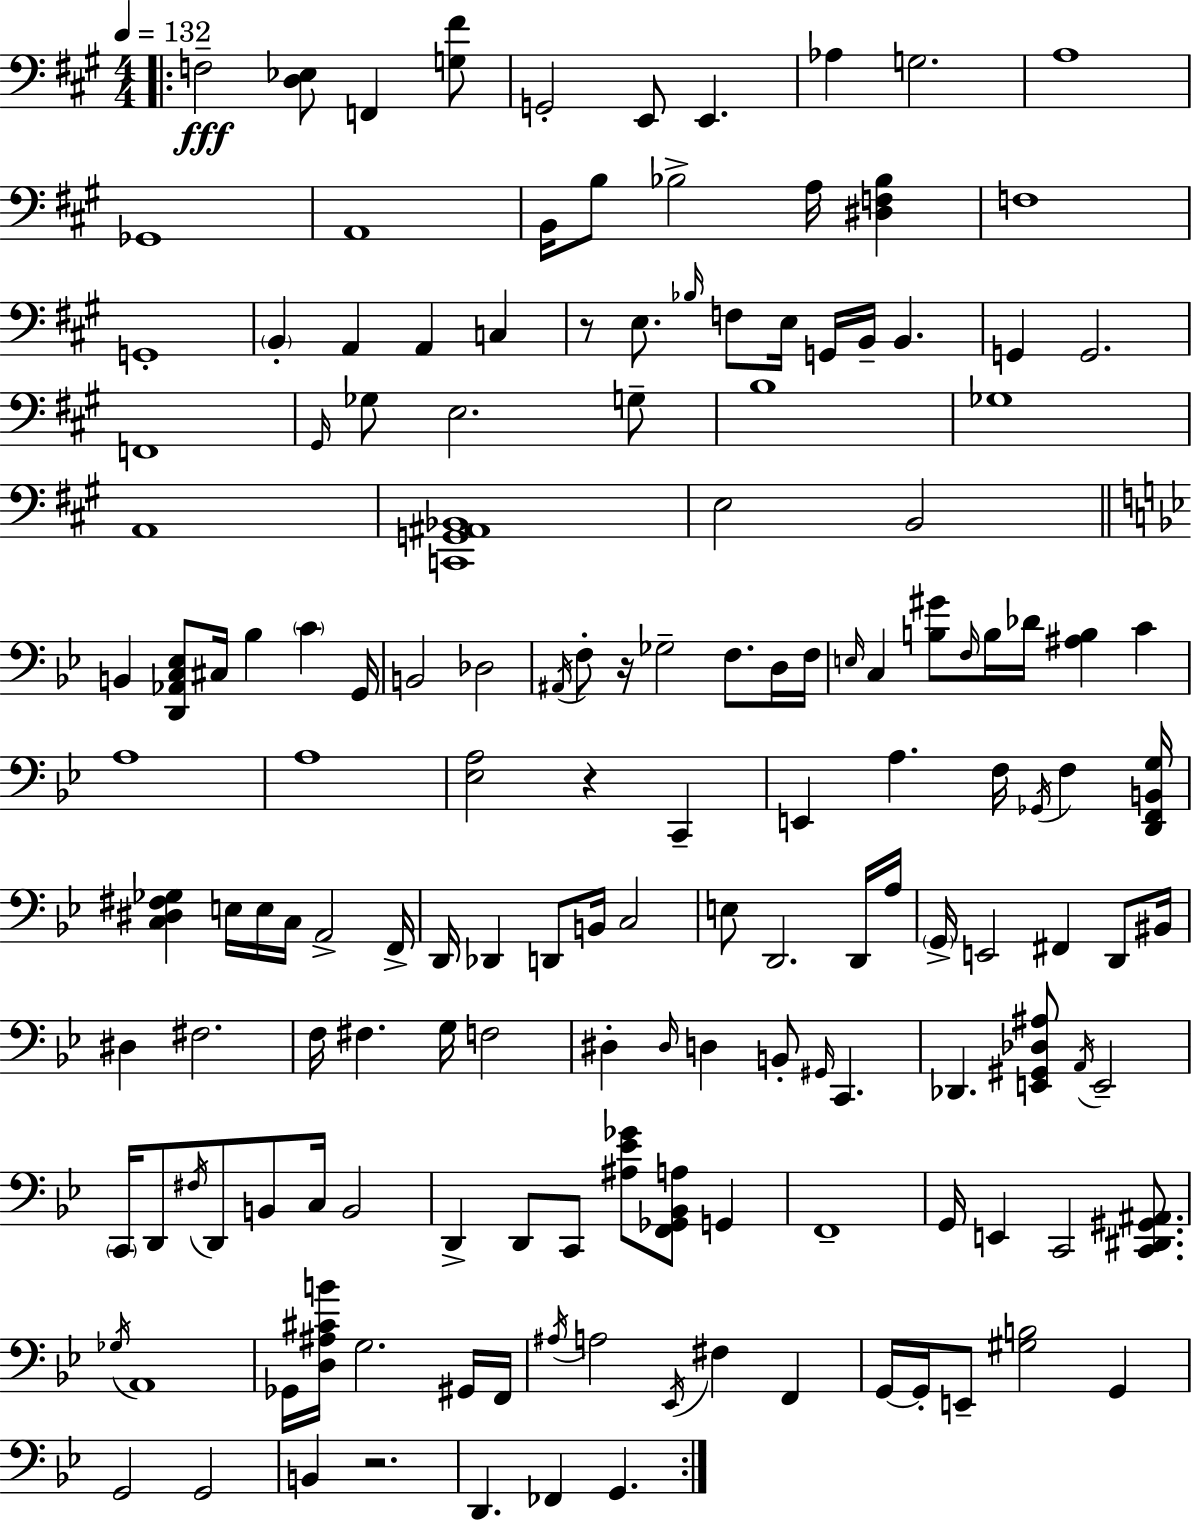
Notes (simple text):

F3/h [D3,Eb3]/e F2/q [G3,F#4]/e G2/h E2/e E2/q. Ab3/q G3/h. A3/w Gb2/w A2/w B2/s B3/e Bb3/h A3/s [D#3,F3,Bb3]/q F3/w G2/w B2/q A2/q A2/q C3/q R/e E3/e. {Bb3/s} F3/e E3/s G2/s B2/s B2/q. G2/q G2/h. F2/w {G#2/s} Gb3/e E3/h. G3/e B3/w Gb3/w A2/w [C2,G2,A#2,Bb2]/w E3/h B2/h B2/q [D2,Ab2,C3,Eb3]/e C#3/s Bb3/q C4/q G2/s B2/h Db3/h {A#2/s} F3/e R/s Gb3/h F3/e. D3/s F3/s {E3/s} C3/q [B3,G#4]/e {F3/s} B3/s Db4/s [A#3,B3]/q C4/q A3/w A3/w [Eb3,A3]/h R/q C2/q E2/q A3/q. F3/s {Gb2/s} F3/q [D2,F2,B2,G3]/s [C3,D#3,F#3,Gb3]/q E3/s E3/s C3/s A2/h F2/s D2/s Db2/q D2/e B2/s C3/h E3/e D2/h. D2/s A3/s G2/s E2/h F#2/q D2/e B#2/s D#3/q F#3/h. F3/s F#3/q. G3/s F3/h D#3/q {D#3/s} D3/q B2/e {G#2/s} C2/q. Db2/q. [E2,G#2,Db3,A#3]/e {A2/s} E2/h C2/s D2/e {F#3/s} D2/e B2/e C3/s B2/h D2/q D2/e C2/e [A#3,Eb4,Gb4]/e [F2,Gb2,Bb2,A3]/e G2/q F2/w G2/s E2/q C2/h [C2,D#2,G#2,A#2]/e. {Gb3/s} A2/w Gb2/s [D3,A#3,C#4,B4]/s G3/h. G#2/s F2/s {A#3/s} A3/h {Eb2/s} F#3/q F2/q G2/s G2/s E2/e [G#3,B3]/h G2/q G2/h G2/h B2/q R/h. D2/q. Fb2/q G2/q.